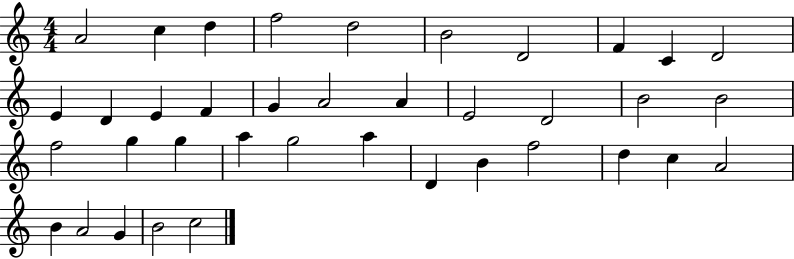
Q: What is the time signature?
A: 4/4